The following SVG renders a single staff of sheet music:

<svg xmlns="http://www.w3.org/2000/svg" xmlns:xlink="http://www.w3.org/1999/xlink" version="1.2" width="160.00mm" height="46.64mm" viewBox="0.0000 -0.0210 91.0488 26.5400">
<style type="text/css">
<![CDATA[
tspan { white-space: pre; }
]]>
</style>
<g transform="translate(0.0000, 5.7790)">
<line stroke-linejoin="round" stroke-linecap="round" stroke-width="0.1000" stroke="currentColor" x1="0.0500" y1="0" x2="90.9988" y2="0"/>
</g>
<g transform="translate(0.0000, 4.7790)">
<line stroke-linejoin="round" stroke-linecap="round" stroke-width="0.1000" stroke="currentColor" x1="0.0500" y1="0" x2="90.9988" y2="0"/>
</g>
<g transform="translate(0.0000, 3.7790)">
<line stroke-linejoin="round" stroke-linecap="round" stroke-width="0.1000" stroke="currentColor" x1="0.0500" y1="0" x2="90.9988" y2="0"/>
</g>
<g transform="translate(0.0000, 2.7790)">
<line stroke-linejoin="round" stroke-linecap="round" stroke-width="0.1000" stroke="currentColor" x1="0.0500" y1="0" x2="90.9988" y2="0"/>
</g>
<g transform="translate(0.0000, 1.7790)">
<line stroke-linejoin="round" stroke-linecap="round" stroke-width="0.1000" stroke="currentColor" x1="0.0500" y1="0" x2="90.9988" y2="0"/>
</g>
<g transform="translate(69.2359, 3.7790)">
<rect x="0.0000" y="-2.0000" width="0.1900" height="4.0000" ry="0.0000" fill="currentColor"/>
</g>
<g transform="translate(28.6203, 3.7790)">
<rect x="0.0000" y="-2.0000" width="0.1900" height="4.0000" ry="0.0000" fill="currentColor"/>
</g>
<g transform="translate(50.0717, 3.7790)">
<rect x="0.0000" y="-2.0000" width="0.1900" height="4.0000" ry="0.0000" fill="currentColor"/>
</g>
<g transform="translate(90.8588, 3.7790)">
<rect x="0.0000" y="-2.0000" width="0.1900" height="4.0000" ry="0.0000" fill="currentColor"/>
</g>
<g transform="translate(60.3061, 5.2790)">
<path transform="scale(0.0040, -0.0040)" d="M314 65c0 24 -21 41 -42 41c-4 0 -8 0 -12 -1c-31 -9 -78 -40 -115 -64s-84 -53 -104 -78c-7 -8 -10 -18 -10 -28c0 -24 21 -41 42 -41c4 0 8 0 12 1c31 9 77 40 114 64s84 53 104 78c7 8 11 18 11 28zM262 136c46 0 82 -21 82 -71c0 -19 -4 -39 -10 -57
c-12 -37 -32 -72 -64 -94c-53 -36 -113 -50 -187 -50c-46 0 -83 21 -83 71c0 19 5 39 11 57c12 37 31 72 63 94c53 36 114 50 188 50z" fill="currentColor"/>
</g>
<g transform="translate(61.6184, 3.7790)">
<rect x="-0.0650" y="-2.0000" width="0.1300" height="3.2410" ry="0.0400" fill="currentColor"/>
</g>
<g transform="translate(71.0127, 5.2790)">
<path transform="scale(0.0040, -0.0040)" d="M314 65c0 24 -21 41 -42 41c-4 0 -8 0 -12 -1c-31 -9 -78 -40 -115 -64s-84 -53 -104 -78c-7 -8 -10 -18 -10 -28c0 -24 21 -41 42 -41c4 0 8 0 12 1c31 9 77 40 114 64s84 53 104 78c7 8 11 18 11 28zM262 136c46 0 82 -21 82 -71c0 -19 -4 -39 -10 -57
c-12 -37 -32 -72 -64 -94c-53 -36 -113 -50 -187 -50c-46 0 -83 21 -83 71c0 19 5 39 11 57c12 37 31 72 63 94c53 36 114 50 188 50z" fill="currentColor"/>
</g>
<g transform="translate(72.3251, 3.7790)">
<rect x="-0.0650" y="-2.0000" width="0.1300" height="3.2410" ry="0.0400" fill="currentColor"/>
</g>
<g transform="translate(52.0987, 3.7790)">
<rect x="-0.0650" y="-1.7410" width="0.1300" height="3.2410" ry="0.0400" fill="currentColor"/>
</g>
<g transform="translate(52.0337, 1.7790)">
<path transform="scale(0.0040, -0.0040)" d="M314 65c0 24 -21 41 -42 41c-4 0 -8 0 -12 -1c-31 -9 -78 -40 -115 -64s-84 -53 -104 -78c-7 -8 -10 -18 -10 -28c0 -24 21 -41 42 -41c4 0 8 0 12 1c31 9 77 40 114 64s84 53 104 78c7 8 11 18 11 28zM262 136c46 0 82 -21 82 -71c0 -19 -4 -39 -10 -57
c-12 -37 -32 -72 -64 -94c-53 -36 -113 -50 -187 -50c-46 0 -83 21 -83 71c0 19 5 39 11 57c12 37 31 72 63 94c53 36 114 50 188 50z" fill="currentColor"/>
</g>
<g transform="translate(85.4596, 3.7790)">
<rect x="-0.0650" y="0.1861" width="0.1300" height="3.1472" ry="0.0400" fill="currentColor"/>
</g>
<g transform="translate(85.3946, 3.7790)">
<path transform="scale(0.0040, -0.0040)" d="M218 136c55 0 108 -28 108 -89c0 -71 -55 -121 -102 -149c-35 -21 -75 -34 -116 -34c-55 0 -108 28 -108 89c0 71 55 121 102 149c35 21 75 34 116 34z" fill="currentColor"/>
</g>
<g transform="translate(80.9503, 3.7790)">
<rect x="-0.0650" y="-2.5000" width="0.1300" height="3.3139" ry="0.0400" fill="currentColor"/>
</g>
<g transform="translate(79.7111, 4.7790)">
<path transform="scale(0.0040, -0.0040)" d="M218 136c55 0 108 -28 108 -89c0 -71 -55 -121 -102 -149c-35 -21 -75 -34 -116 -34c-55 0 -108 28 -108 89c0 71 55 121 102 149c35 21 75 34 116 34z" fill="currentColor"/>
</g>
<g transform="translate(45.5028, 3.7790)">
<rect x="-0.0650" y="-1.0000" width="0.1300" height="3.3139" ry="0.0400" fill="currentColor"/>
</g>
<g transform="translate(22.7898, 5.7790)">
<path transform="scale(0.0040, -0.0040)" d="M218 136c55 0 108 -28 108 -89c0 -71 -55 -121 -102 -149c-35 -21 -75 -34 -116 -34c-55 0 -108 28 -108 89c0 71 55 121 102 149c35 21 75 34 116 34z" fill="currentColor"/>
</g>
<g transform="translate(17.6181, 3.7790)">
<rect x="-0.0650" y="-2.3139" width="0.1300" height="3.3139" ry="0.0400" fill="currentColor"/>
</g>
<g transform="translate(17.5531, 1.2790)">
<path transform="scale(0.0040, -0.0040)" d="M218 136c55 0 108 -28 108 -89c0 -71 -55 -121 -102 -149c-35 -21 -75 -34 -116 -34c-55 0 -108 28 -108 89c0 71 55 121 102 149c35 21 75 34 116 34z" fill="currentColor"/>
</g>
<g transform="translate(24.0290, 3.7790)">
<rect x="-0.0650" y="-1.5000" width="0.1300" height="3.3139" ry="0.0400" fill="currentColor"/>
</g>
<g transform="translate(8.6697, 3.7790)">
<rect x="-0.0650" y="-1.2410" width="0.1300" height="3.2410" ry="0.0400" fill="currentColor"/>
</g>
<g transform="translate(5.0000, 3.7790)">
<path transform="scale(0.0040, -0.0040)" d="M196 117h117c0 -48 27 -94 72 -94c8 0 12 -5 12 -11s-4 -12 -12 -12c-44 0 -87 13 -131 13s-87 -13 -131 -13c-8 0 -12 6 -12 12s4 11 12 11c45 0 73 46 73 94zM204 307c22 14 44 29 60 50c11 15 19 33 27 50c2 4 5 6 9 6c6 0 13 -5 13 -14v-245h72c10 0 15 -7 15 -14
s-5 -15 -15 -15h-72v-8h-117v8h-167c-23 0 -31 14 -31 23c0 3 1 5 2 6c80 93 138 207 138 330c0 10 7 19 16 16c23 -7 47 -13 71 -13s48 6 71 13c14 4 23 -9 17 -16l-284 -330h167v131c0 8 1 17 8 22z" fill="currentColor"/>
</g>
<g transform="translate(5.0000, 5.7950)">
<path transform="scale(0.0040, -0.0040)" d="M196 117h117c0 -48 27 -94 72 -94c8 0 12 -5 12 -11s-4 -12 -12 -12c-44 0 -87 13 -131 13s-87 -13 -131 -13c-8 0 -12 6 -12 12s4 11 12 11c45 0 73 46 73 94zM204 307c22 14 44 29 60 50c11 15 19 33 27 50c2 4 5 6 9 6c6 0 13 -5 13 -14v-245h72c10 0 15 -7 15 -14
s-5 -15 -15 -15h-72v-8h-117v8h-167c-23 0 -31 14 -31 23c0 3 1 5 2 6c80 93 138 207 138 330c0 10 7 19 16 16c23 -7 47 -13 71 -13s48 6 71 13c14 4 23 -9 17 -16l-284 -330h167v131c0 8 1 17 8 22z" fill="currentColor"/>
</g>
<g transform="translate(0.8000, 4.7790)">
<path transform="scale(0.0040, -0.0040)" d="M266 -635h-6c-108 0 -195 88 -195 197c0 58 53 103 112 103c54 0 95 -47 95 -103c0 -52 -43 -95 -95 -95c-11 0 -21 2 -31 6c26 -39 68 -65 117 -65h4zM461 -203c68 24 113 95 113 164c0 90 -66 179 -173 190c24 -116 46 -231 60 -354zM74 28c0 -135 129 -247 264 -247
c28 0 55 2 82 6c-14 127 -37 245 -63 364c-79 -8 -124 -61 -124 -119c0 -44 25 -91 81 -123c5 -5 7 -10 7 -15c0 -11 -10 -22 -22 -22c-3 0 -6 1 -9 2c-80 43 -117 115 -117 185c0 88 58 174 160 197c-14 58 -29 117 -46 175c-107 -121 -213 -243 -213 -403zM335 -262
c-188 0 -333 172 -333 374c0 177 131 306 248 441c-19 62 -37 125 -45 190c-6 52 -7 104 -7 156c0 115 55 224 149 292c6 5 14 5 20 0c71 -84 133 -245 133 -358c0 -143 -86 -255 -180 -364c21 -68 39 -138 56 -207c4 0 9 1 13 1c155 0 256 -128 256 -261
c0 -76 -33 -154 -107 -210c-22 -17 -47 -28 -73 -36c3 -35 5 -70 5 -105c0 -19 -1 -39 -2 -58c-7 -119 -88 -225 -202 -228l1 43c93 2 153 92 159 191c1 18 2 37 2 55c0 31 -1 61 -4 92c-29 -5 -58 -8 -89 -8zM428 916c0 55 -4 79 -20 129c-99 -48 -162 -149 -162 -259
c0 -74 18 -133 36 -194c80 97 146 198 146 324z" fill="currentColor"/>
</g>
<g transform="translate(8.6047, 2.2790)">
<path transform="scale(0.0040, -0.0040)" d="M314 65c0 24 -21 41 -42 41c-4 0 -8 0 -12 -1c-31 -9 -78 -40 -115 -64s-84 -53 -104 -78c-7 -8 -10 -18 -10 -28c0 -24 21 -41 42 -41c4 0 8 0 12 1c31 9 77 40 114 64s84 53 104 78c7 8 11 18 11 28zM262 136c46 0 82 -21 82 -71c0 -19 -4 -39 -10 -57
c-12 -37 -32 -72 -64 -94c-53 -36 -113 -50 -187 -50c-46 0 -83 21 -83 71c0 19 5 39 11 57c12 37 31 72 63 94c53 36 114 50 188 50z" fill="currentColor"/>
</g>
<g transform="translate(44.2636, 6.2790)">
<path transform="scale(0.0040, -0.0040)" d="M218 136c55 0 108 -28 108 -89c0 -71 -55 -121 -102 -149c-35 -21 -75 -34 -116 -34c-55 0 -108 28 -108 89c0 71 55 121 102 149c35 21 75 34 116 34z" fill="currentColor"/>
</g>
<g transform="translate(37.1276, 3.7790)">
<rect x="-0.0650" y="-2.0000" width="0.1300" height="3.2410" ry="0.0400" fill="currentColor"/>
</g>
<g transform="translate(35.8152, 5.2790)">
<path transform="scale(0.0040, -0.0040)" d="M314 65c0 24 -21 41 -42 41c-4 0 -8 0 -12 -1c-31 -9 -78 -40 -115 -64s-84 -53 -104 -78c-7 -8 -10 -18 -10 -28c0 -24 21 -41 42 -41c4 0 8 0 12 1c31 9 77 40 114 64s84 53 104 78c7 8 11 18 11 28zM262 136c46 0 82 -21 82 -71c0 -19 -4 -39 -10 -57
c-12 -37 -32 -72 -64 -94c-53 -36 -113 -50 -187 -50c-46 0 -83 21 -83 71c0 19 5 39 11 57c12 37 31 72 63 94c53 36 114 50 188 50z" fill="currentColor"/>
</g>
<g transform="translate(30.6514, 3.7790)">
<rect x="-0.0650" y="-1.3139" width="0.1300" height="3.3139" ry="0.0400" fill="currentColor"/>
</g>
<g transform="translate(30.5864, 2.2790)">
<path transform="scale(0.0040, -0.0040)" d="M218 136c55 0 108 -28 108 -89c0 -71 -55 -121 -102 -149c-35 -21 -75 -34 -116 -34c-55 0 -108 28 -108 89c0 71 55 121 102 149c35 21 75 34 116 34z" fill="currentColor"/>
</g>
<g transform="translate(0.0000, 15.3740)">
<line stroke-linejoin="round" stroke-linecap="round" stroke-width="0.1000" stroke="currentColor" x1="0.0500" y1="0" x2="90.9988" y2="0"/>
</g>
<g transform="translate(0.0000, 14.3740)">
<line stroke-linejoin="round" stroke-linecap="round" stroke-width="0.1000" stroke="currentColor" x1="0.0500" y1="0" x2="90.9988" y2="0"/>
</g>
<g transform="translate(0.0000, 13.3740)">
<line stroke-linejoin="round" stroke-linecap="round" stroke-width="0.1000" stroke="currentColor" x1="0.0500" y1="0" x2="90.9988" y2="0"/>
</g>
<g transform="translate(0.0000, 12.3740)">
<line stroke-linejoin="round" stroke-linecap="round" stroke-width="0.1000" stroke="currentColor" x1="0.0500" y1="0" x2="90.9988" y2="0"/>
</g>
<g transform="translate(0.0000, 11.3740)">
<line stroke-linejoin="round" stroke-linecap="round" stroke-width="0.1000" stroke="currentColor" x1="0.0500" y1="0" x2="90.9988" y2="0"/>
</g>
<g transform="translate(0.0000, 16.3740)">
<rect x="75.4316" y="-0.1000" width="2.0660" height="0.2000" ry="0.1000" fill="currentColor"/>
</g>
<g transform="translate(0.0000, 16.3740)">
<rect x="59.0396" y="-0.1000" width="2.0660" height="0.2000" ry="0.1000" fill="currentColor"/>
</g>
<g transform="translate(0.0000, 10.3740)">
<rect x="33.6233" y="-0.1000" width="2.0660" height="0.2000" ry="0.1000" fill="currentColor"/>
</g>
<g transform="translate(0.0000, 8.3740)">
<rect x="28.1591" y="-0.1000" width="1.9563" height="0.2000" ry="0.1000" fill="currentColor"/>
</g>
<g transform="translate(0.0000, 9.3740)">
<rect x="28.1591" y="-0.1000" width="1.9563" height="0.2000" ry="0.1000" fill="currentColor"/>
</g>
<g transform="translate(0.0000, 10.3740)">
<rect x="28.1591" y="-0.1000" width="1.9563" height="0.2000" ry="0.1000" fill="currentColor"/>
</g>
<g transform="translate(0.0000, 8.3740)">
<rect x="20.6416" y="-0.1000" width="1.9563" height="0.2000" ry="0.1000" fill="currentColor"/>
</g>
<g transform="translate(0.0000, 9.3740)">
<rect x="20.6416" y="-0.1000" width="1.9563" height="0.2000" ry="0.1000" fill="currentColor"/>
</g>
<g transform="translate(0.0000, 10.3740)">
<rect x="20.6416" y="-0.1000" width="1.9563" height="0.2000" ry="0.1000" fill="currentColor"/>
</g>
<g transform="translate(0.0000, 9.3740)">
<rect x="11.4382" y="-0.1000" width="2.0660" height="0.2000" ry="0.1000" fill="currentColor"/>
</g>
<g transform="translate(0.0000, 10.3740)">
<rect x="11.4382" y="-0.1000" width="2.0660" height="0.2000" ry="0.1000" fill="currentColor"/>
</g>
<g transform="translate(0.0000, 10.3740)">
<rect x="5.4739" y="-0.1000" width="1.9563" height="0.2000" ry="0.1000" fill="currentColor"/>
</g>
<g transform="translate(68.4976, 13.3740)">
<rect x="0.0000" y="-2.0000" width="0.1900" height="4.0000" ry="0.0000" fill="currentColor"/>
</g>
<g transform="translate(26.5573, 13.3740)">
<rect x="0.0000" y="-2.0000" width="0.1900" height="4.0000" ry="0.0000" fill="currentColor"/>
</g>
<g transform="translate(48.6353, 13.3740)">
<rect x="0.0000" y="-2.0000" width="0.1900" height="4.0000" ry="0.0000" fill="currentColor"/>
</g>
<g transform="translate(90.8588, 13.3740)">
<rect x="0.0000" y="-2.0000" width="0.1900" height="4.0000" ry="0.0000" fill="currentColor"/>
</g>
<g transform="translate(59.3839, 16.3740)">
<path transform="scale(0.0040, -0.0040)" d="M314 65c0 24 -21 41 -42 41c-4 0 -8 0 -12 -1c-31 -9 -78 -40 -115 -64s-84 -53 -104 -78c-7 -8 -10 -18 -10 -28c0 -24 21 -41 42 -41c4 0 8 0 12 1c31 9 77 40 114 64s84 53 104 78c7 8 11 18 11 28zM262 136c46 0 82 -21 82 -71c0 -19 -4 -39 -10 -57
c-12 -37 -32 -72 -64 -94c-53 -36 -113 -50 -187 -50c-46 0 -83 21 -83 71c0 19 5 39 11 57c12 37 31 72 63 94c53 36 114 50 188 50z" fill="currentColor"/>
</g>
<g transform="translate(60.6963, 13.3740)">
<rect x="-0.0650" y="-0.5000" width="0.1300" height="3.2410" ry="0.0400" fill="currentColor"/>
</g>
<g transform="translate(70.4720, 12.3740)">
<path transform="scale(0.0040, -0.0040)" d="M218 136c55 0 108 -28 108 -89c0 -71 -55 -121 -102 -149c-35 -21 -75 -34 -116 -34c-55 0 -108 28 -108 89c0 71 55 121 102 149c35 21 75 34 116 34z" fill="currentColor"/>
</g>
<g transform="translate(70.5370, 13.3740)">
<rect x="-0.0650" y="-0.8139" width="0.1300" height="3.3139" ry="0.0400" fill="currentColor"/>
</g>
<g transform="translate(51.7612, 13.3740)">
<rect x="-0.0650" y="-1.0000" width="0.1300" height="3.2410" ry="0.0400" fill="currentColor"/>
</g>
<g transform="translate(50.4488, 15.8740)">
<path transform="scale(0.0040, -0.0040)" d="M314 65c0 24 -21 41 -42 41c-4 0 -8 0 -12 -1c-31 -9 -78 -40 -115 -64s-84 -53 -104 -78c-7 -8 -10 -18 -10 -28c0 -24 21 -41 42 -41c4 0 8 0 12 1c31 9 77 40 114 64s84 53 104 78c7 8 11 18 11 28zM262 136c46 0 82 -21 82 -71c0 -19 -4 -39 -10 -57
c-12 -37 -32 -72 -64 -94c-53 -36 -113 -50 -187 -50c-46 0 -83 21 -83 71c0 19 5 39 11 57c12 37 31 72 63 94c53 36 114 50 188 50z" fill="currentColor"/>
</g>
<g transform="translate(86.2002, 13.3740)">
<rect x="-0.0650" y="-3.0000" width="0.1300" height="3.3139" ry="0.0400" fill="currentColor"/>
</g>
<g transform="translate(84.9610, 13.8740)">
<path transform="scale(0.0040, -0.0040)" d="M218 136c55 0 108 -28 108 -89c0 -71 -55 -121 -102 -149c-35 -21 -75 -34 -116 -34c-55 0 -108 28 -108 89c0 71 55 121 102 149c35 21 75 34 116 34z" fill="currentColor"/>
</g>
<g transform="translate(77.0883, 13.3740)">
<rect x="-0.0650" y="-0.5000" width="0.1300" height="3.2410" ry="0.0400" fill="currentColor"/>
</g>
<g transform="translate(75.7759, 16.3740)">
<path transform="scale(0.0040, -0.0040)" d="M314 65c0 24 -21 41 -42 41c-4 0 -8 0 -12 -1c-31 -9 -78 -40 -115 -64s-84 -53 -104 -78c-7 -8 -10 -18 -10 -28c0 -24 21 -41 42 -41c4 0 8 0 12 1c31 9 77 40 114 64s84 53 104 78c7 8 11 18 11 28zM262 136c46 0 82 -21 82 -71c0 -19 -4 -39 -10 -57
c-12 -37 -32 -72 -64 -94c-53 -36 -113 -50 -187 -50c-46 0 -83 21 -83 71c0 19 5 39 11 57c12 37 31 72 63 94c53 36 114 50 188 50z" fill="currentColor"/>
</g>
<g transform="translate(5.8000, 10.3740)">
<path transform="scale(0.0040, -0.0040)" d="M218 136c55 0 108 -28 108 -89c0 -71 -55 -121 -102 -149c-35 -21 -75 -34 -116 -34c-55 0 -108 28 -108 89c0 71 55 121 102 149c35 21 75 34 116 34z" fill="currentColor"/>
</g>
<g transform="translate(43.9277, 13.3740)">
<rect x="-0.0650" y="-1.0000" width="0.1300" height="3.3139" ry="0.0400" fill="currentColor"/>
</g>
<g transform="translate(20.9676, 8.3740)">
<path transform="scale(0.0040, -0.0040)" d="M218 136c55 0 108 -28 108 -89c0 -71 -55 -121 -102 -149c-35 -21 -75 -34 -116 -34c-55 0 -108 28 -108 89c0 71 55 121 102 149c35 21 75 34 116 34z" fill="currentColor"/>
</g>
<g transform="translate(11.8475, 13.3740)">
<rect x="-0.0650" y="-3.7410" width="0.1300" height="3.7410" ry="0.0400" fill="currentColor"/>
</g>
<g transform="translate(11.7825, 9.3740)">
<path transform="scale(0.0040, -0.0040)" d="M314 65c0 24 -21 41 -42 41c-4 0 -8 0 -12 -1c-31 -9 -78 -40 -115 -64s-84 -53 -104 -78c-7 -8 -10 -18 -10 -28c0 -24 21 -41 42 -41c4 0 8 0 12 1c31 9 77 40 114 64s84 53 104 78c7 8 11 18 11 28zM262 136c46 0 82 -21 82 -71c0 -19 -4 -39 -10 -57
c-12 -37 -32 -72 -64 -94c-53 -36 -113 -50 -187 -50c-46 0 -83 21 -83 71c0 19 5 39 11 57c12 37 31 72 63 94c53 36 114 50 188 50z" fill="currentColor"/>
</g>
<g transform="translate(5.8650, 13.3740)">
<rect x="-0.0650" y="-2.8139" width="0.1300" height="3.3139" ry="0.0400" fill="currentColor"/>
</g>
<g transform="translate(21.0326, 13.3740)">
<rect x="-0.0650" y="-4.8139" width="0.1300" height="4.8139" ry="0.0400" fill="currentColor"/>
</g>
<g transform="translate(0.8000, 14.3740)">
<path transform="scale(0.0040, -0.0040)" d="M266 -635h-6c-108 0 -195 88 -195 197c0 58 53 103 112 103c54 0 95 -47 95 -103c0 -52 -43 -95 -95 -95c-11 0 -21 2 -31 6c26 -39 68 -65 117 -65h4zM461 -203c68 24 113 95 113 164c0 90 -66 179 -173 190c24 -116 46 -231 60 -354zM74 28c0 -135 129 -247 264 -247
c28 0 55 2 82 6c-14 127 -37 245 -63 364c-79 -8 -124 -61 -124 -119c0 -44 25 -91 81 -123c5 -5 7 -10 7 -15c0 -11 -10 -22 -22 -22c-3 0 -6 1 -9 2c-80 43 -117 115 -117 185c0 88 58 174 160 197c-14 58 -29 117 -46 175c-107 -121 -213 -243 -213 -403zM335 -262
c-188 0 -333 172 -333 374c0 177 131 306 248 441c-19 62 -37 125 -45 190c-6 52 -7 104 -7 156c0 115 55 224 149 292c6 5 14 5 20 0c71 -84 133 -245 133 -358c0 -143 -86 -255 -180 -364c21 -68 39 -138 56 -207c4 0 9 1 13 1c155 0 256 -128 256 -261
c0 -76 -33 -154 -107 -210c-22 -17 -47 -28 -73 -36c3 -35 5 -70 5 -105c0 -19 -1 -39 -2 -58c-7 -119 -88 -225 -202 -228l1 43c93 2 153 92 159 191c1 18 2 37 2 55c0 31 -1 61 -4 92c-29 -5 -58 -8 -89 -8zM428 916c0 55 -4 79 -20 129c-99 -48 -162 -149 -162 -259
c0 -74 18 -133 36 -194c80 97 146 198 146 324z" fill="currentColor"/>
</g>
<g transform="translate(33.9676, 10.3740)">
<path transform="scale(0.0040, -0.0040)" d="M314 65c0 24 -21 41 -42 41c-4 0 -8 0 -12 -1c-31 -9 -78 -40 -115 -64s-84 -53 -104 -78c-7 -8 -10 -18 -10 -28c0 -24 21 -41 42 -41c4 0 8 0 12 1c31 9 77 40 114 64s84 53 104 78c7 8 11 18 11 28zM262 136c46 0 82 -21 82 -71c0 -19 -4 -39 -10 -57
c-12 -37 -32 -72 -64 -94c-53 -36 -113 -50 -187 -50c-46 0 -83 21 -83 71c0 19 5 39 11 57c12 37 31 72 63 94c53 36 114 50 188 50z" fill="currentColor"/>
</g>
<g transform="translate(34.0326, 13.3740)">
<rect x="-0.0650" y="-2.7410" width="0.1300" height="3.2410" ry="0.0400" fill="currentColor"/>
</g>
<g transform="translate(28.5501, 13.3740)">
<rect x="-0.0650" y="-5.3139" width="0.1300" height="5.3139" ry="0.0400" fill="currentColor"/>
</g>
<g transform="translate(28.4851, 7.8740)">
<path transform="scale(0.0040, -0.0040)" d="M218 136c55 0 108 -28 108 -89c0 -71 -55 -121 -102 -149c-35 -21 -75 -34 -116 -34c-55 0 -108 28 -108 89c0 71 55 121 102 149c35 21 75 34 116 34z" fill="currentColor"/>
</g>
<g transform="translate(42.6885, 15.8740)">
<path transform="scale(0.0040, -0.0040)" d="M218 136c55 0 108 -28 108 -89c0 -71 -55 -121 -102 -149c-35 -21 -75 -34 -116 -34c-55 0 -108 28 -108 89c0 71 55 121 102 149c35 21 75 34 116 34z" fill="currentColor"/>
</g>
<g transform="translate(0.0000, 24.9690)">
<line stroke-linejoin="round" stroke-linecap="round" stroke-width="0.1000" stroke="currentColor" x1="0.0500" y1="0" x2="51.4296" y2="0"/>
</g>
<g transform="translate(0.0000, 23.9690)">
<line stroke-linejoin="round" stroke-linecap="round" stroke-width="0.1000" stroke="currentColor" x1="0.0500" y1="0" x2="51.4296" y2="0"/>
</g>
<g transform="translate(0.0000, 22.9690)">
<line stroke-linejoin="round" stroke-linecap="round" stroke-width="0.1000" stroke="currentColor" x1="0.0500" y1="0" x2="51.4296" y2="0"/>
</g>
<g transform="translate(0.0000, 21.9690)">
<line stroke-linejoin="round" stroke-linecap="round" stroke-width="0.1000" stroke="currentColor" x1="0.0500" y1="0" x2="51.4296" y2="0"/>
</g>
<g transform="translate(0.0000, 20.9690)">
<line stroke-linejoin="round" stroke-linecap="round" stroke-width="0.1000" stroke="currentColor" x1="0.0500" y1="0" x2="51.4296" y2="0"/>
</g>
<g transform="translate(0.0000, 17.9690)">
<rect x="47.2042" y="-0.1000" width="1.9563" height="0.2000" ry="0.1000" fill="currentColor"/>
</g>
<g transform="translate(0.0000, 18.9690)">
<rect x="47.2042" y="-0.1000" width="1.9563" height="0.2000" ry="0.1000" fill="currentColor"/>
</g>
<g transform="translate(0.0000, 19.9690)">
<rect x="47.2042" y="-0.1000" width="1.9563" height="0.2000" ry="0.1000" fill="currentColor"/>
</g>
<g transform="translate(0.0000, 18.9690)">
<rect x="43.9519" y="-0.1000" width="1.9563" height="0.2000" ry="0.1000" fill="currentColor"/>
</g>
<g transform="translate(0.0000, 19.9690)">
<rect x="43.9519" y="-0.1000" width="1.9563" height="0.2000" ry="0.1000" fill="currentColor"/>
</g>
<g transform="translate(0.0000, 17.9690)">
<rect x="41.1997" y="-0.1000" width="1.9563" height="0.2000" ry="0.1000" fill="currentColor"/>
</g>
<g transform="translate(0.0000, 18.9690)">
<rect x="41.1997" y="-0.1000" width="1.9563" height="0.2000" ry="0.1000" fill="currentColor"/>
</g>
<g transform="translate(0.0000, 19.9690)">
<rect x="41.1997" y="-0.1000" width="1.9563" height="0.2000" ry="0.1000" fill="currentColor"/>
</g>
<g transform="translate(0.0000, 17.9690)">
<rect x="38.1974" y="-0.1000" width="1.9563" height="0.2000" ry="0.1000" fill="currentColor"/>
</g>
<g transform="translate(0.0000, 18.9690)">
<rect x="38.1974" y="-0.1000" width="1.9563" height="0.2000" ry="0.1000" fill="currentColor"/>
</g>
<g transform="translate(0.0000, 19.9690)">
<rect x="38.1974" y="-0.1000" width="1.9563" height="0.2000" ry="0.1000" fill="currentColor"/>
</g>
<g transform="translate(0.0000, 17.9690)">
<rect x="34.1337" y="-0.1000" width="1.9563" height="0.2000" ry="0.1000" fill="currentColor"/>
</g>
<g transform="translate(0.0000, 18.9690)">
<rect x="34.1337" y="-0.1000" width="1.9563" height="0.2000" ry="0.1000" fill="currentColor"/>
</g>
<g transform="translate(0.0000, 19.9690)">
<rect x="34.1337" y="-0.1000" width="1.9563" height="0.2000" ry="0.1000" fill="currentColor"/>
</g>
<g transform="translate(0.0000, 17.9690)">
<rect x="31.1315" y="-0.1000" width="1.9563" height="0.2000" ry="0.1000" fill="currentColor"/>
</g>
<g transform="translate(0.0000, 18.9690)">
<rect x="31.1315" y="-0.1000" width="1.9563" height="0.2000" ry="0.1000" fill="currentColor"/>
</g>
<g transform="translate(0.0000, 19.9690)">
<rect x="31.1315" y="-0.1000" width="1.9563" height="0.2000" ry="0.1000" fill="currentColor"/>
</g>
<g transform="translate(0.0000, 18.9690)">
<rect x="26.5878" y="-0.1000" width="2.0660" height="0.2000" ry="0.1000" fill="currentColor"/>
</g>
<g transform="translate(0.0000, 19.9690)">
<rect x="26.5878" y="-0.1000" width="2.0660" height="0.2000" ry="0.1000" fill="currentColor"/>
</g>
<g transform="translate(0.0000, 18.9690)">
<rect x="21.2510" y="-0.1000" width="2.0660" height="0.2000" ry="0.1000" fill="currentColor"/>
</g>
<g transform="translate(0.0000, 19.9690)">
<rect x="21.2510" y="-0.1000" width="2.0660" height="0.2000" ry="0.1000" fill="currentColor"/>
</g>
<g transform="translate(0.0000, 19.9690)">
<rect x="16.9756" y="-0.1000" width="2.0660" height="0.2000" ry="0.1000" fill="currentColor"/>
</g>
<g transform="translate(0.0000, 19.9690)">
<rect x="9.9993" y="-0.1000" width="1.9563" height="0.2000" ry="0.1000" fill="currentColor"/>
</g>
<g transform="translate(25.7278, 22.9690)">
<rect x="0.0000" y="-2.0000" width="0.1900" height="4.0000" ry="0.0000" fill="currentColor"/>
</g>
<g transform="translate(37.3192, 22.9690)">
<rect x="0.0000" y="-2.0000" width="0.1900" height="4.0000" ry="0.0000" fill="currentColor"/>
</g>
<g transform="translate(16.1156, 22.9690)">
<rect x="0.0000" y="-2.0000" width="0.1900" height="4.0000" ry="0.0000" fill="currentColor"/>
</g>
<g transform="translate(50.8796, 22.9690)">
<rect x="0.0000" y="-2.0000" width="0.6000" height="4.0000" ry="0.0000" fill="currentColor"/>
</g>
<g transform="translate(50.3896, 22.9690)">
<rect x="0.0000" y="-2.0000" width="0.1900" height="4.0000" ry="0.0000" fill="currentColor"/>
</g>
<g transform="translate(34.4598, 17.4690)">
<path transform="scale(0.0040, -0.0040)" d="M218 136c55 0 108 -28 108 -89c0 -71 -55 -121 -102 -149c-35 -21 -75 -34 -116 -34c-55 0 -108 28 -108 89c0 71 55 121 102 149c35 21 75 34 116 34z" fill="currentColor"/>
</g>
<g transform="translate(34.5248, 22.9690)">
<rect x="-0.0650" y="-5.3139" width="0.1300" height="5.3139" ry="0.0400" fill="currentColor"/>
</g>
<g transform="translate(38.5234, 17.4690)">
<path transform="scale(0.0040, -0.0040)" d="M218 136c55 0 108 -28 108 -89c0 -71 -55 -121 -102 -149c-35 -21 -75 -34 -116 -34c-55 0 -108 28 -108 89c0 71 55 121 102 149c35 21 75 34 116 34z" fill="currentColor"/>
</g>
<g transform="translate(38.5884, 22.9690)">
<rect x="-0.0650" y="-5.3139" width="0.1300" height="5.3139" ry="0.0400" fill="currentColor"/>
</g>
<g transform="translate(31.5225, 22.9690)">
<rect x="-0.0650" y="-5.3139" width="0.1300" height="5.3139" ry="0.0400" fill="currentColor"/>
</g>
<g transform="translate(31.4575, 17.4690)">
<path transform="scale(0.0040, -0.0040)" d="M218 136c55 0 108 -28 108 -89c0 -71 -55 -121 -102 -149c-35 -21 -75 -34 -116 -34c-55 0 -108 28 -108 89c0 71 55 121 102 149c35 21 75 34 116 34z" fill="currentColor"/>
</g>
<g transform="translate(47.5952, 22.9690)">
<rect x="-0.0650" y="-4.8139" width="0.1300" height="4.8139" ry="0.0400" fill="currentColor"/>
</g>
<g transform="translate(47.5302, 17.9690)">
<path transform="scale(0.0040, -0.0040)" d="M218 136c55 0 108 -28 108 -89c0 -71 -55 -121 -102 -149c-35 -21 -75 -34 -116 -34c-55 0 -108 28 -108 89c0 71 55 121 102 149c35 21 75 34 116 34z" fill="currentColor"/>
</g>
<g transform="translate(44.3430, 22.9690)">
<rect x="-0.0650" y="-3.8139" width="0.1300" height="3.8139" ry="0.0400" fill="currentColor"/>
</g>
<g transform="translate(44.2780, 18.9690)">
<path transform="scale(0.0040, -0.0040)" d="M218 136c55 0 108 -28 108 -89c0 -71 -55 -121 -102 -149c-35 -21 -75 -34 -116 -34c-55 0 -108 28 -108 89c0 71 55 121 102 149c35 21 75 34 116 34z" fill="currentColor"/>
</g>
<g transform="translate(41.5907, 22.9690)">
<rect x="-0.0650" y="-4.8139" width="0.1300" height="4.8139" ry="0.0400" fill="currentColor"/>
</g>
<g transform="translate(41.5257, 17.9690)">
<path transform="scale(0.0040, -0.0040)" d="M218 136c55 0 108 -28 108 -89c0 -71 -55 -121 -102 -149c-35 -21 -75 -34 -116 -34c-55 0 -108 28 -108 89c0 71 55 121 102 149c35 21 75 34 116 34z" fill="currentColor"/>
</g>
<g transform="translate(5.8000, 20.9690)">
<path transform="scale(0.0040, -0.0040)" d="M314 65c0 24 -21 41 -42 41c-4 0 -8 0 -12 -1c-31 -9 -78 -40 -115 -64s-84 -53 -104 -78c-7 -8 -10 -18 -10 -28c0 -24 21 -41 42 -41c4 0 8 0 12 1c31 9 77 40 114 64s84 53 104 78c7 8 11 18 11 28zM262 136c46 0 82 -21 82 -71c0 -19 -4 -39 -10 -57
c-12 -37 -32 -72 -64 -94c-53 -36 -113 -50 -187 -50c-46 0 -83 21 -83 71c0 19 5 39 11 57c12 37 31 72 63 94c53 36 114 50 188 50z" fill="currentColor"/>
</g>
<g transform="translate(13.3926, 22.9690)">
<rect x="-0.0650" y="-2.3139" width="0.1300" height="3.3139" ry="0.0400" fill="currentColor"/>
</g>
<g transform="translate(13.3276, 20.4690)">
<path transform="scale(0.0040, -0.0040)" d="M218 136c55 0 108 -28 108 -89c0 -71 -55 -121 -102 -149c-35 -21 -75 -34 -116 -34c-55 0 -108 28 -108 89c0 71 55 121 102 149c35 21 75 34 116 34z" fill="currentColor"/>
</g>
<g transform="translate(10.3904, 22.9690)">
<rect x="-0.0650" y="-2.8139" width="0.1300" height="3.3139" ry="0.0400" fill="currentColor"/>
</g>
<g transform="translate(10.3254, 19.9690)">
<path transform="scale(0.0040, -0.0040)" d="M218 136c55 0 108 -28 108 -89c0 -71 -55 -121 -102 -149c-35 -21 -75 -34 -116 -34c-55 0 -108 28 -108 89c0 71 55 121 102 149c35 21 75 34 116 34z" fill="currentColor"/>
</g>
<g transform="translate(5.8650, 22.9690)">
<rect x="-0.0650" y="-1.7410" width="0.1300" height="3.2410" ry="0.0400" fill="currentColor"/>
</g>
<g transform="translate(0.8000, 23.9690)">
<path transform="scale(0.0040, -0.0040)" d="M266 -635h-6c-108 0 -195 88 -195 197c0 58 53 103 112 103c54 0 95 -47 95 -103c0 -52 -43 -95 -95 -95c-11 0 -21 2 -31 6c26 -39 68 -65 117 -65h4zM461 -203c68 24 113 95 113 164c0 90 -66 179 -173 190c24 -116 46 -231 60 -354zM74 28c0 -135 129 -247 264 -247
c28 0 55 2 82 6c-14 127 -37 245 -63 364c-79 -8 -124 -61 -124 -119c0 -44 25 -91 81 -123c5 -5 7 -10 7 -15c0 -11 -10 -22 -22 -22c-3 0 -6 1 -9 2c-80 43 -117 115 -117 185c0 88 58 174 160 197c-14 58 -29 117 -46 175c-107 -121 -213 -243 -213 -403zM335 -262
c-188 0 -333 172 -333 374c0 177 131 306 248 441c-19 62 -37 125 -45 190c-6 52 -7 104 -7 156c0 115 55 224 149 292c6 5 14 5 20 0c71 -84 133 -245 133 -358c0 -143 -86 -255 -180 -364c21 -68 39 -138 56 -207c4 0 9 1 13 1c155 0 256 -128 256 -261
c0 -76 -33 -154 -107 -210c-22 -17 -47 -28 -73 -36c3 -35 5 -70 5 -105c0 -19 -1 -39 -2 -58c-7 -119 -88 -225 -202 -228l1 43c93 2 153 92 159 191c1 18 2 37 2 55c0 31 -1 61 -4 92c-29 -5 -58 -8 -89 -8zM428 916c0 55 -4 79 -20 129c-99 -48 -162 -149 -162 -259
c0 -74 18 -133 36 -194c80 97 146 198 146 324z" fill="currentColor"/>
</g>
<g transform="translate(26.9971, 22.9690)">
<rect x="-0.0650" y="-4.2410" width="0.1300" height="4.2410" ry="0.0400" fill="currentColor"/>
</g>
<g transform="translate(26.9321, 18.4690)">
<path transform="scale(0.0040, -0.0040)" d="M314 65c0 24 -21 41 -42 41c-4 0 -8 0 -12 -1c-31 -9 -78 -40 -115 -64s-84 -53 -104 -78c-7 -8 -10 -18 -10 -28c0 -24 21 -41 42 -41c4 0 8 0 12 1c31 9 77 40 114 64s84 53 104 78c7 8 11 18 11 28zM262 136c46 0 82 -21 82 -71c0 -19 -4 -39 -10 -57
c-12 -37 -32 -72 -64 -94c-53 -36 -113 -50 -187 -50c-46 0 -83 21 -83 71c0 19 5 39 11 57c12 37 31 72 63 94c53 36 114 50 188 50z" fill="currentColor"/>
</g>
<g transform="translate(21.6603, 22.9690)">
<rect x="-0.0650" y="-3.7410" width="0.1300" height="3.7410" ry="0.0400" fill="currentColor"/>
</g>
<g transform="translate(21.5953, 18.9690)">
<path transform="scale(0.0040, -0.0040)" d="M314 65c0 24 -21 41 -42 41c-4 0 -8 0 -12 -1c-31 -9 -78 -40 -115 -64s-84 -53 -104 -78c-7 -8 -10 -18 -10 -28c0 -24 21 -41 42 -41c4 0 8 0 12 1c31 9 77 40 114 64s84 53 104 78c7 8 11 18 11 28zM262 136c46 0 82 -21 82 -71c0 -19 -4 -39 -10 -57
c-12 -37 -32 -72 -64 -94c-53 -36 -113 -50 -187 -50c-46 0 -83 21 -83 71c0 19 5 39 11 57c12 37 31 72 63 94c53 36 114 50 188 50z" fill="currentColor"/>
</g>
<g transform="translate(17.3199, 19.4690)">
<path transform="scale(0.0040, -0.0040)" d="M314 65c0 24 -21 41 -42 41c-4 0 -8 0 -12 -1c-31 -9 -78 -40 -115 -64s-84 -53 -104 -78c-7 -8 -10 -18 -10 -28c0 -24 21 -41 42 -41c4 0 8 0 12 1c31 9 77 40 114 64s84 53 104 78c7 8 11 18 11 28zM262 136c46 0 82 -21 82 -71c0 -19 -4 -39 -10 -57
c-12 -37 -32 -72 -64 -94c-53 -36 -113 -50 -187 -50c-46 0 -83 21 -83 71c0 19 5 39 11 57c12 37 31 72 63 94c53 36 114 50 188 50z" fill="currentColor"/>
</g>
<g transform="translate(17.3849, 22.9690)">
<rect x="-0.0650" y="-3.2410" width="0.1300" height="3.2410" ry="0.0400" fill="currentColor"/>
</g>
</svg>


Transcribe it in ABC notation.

X:1
T:
M:4/4
L:1/8
K:C
e4 g2 E2 | e2 F4 D2 | f4 F4 | F4 G2 B2 |
a2 c'4 e'2 | f'2 a4 D2 | D4 C4 | d2 C4 A2 |
f4 a2 g2 | b4 c'4 | d'4 f'2 f'2 | f'2 e'2 c'2 e'2 |]